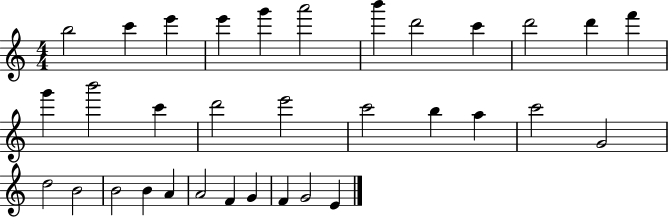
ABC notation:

X:1
T:
M:4/4
L:1/8
K:C
b4 c'2 e'2 | e'2 g'2 a'4 | b'2 d'4 c'2 | d'4 d'2 f'2 |
g'2 b'4 c'2 | d'4 e'4 | c'4 b2 a2 | c'4 G4 |
d4 B4 | B4 B2 A2 | A4 F2 G2 | F2 G4 E2 |]